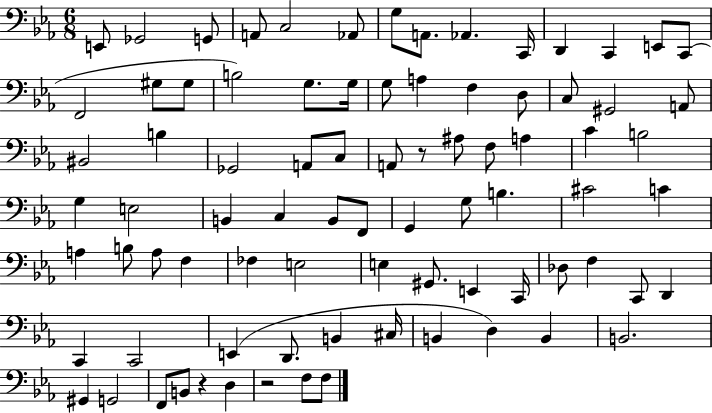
E2/e Gb2/h G2/e A2/e C3/h Ab2/e G3/e A2/e. Ab2/q. C2/s D2/q C2/q E2/e C2/e F2/h G#3/e G#3/e B3/h G3/e. G3/s G3/e A3/q F3/q D3/e C3/e G#2/h A2/e B#2/h B3/q Gb2/h A2/e C3/e A2/e R/e A#3/e F3/e A3/q C4/q B3/h G3/q E3/h B2/q C3/q B2/e F2/e G2/q G3/e B3/q. C#4/h C4/q A3/q B3/e A3/e F3/q Fb3/q E3/h E3/q G#2/e. E2/q C2/s Db3/e F3/q C2/e D2/q C2/q C2/h E2/q D2/e. B2/q C#3/s B2/q D3/q B2/q B2/h. G#2/q G2/h F2/e B2/e R/q D3/q R/h F3/e F3/e